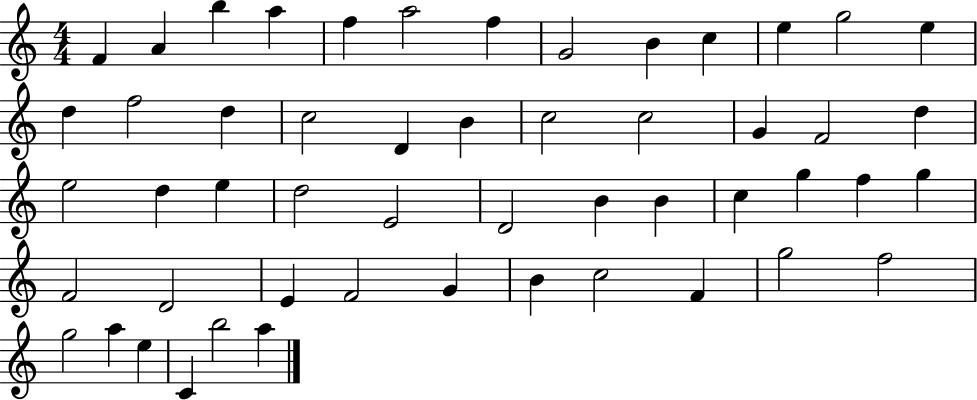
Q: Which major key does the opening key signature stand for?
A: C major